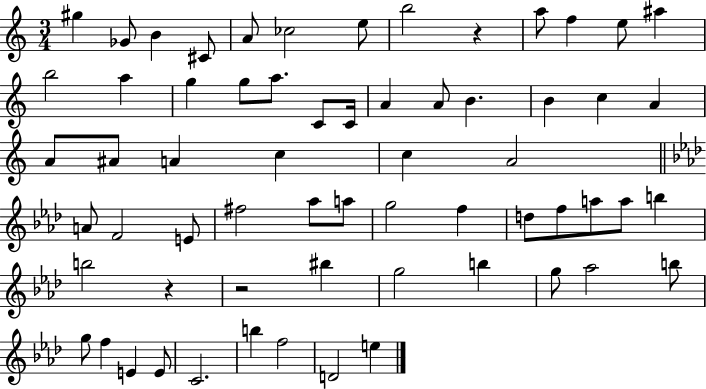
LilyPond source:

{
  \clef treble
  \numericTimeSignature
  \time 3/4
  \key c \major
  gis''4 ges'8 b'4 cis'8 | a'8 ces''2 e''8 | b''2 r4 | a''8 f''4 e''8 ais''4 | \break b''2 a''4 | g''4 g''8 a''8. c'8 c'16 | a'4 a'8 b'4. | b'4 c''4 a'4 | \break a'8 ais'8 a'4 c''4 | c''4 a'2 | \bar "||" \break \key aes \major a'8 f'2 e'8 | fis''2 aes''8 a''8 | g''2 f''4 | d''8 f''8 a''8 a''8 b''4 | \break b''2 r4 | r2 bis''4 | g''2 b''4 | g''8 aes''2 b''8 | \break g''8 f''4 e'4 e'8 | c'2. | b''4 f''2 | d'2 e''4 | \break \bar "|."
}